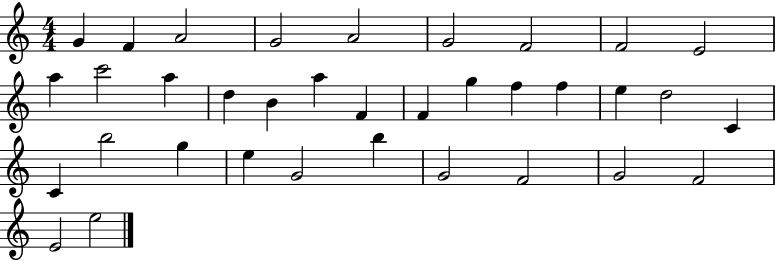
{
  \clef treble
  \numericTimeSignature
  \time 4/4
  \key c \major
  g'4 f'4 a'2 | g'2 a'2 | g'2 f'2 | f'2 e'2 | \break a''4 c'''2 a''4 | d''4 b'4 a''4 f'4 | f'4 g''4 f''4 f''4 | e''4 d''2 c'4 | \break c'4 b''2 g''4 | e''4 g'2 b''4 | g'2 f'2 | g'2 f'2 | \break e'2 e''2 | \bar "|."
}